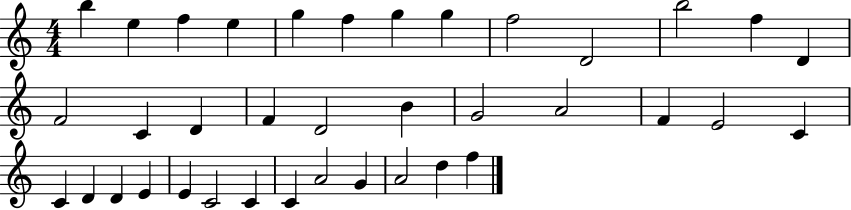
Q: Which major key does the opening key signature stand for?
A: C major